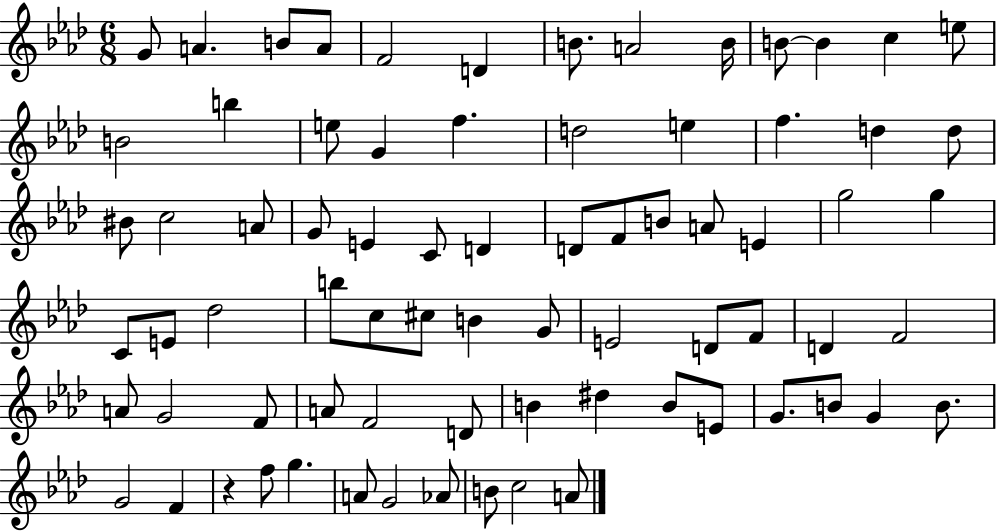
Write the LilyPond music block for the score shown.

{
  \clef treble
  \numericTimeSignature
  \time 6/8
  \key aes \major
  g'8 a'4. b'8 a'8 | f'2 d'4 | b'8. a'2 b'16 | b'8~ b'4 c''4 e''8 | \break b'2 b''4 | e''8 g'4 f''4. | d''2 e''4 | f''4. d''4 d''8 | \break bis'8 c''2 a'8 | g'8 e'4 c'8 d'4 | d'8 f'8 b'8 a'8 e'4 | g''2 g''4 | \break c'8 e'8 des''2 | b''8 c''8 cis''8 b'4 g'8 | e'2 d'8 f'8 | d'4 f'2 | \break a'8 g'2 f'8 | a'8 f'2 d'8 | b'4 dis''4 b'8 e'8 | g'8. b'8 g'4 b'8. | \break g'2 f'4 | r4 f''8 g''4. | a'8 g'2 aes'8 | b'8 c''2 a'8 | \break \bar "|."
}